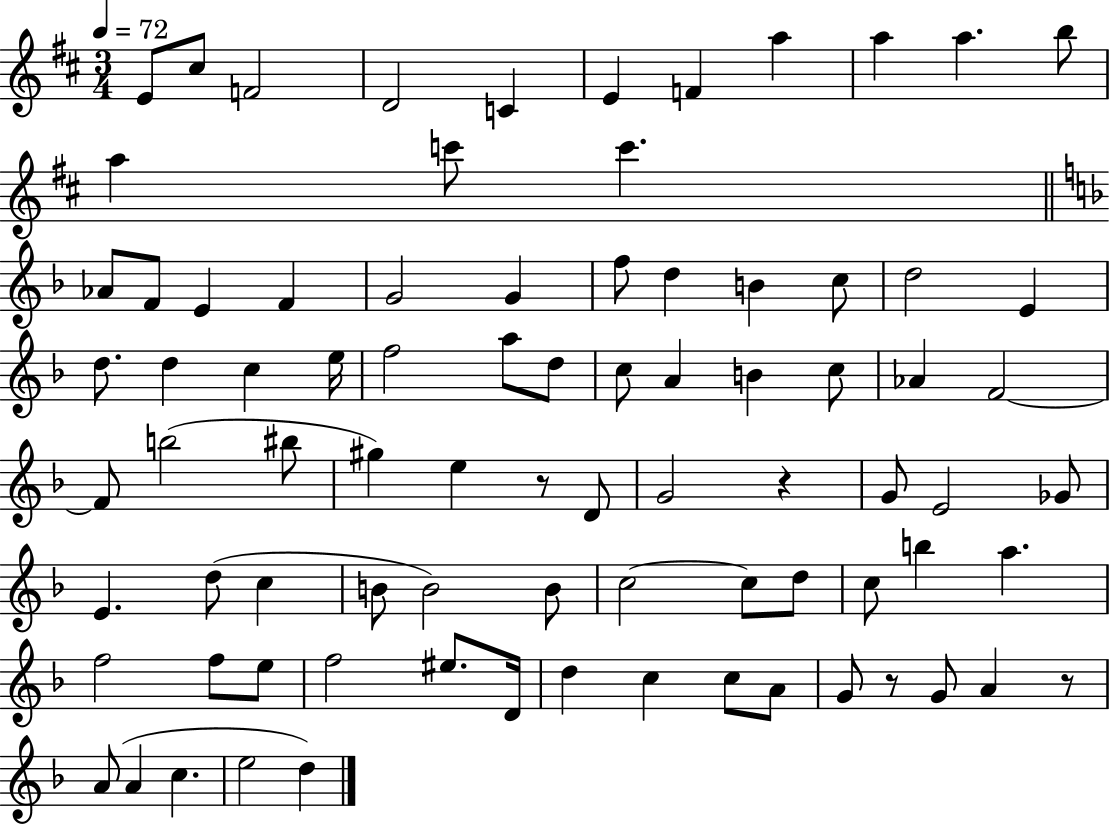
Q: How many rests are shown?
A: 4